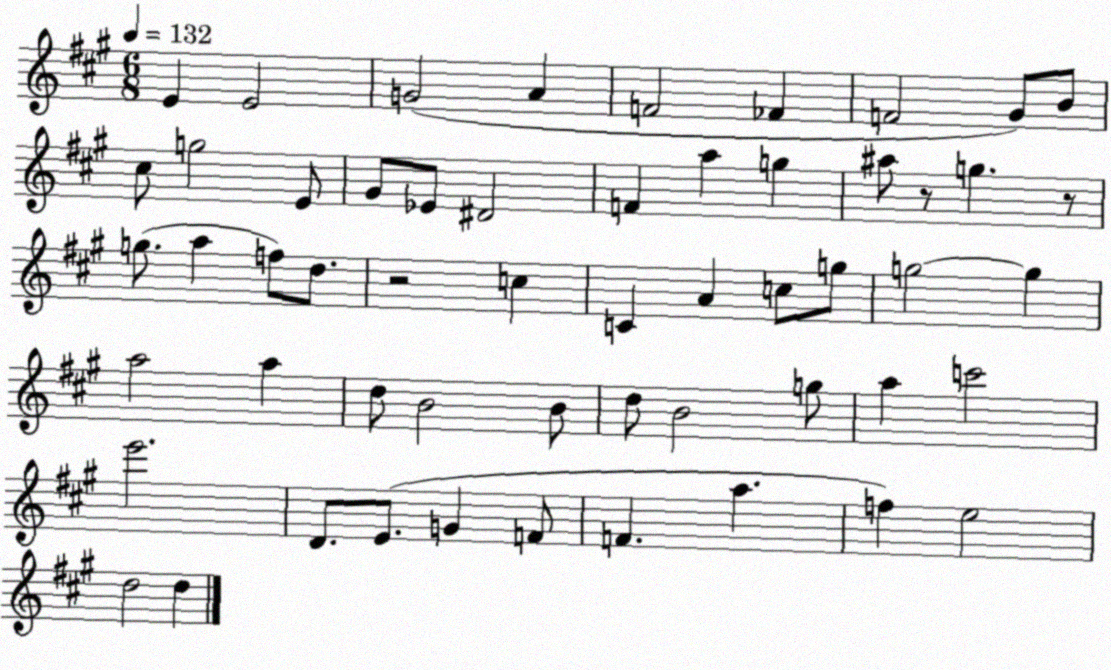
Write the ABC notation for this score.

X:1
T:
M:6/8
L:1/8
Q:1/4=132
K:A
E2 E4 | (=G4 A2 | =F4 _F2 | =F4 G) B |
c =g4 E | G _E ^D4 | =F2 a2 =g2 | ^a z =g3 z |
(=g3/2 a2 =f) d3/2 | z4 =c2 | =C2 A2 =c =g | =g4- =g2 |
a4 a2 | d B4 B | d B4 =g | a2 =c'4 |
e'6 | D3/2 (E3/2 =G2 =F | =F3 a3 | =f2) e4 |
d4 d2 |]